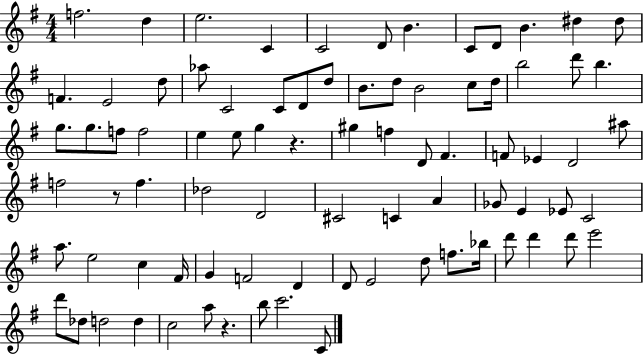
X:1
T:
M:4/4
L:1/8
K:G
=f6 d2 | e6 C2 | C4 D B3 | C D B3 ^d2 ^d |
=F3 E4 d | _a C4 C D d | B3/2 d B4 c d/2 | b4 d' b3 |
g3/2 g3/2 =f =f4 | e2 e g2 z3 | ^g2 =f2 D ^F3 | =F _E2 D4 ^a |
=f4 z =f3 | _d4 =D4 | ^C4 =C2 A2 | _G E2 _E C4 |
a3/2 e4 c2 F/2 | G2 =F4 D2 | D E4 d =f3/2 _b/2 | d' d'2 d' e'4 |
d' _d =d4 =d2 | c4 a z3 | b c'6 C |]